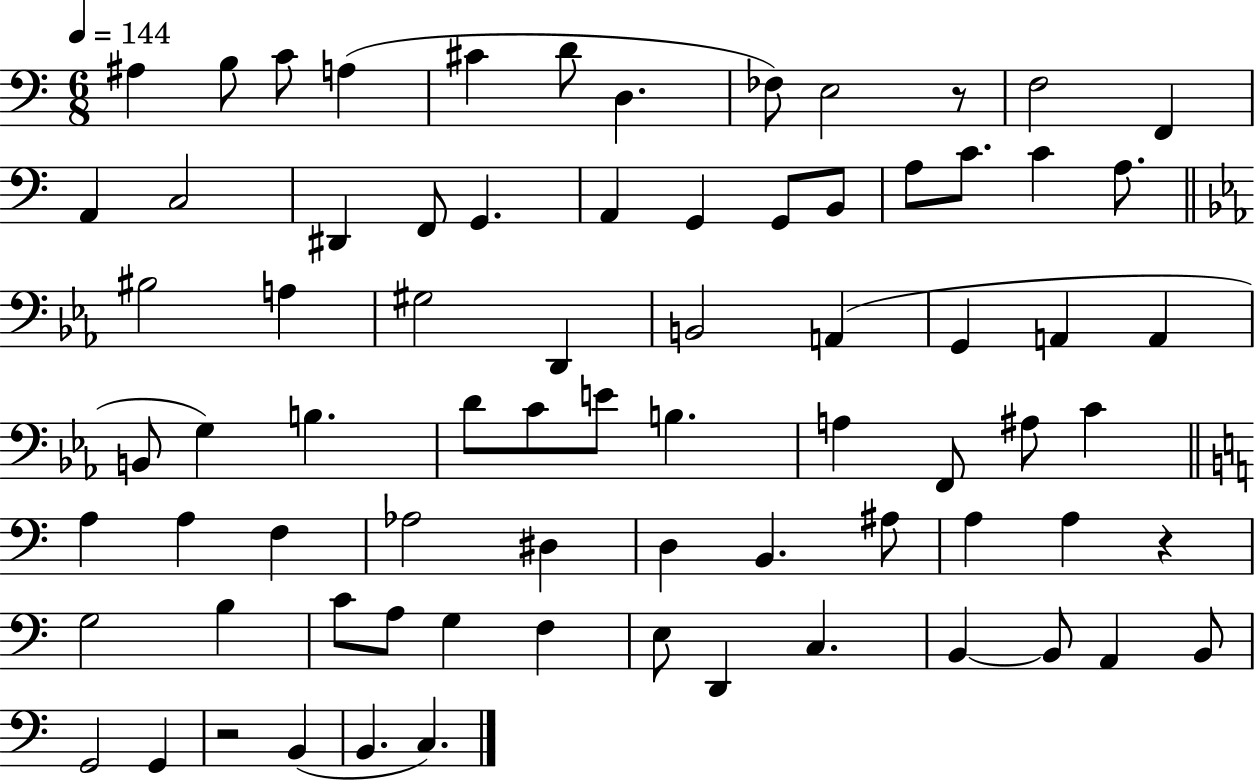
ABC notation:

X:1
T:
M:6/8
L:1/8
Q:1/4=144
K:C clef=bass
^A,2 B, C (=A,2 | ^C2 D D,3 | _F,) E,4 z | F,4 F,,2 |
A,,2 C,4 | ^D,,2 F,, G,,3 | A,,2 G,,2 G,, B,, | A, C3/2 C2 A,3/2 ||
K:Eb clef=bass
^B,4 =A,2 | ^G,4 D,,2 | =B,,4 (=A,,2 | G,,2 =A,,2 =A,,2 |
=B,, G,2) =B,3 | D C =E =B,3 | =A,2 F,, ^A, C2 ||
K:Am clef=bass
A,2 A,2 F,2 | _A,4 ^D,2 | D,2 B,,3 ^A, | A,2 A,2 z2 |
G,4 B,2 | C A, G,2 F,2 | E, D,,2 C,3 | B,,2- B,, A,,2 B,, |
G,,4 G,,2 | z4 (B,,2 | B,,3 C,3) |]